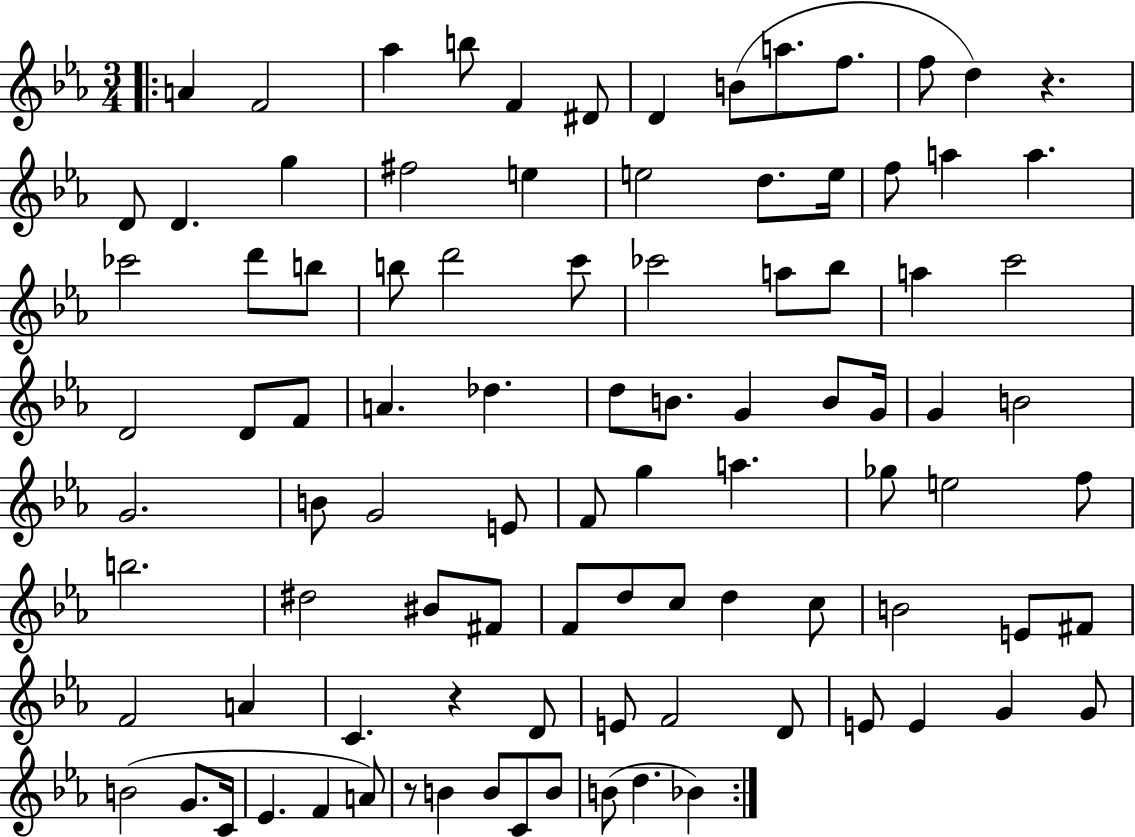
A4/q F4/h Ab5/q B5/e F4/q D#4/e D4/q B4/e A5/e. F5/e. F5/e D5/q R/q. D4/e D4/q. G5/q F#5/h E5/q E5/h D5/e. E5/s F5/e A5/q A5/q. Cb6/h D6/e B5/e B5/e D6/h C6/e Cb6/h A5/e Bb5/e A5/q C6/h D4/h D4/e F4/e A4/q. Db5/q. D5/e B4/e. G4/q B4/e G4/s G4/q B4/h G4/h. B4/e G4/h E4/e F4/e G5/q A5/q. Gb5/e E5/h F5/e B5/h. D#5/h B#4/e F#4/e F4/e D5/e C5/e D5/q C5/e B4/h E4/e F#4/e F4/h A4/q C4/q. R/q D4/e E4/e F4/h D4/e E4/e E4/q G4/q G4/e B4/h G4/e. C4/s Eb4/q. F4/q A4/e R/e B4/q B4/e C4/e B4/e B4/e D5/q. Bb4/q